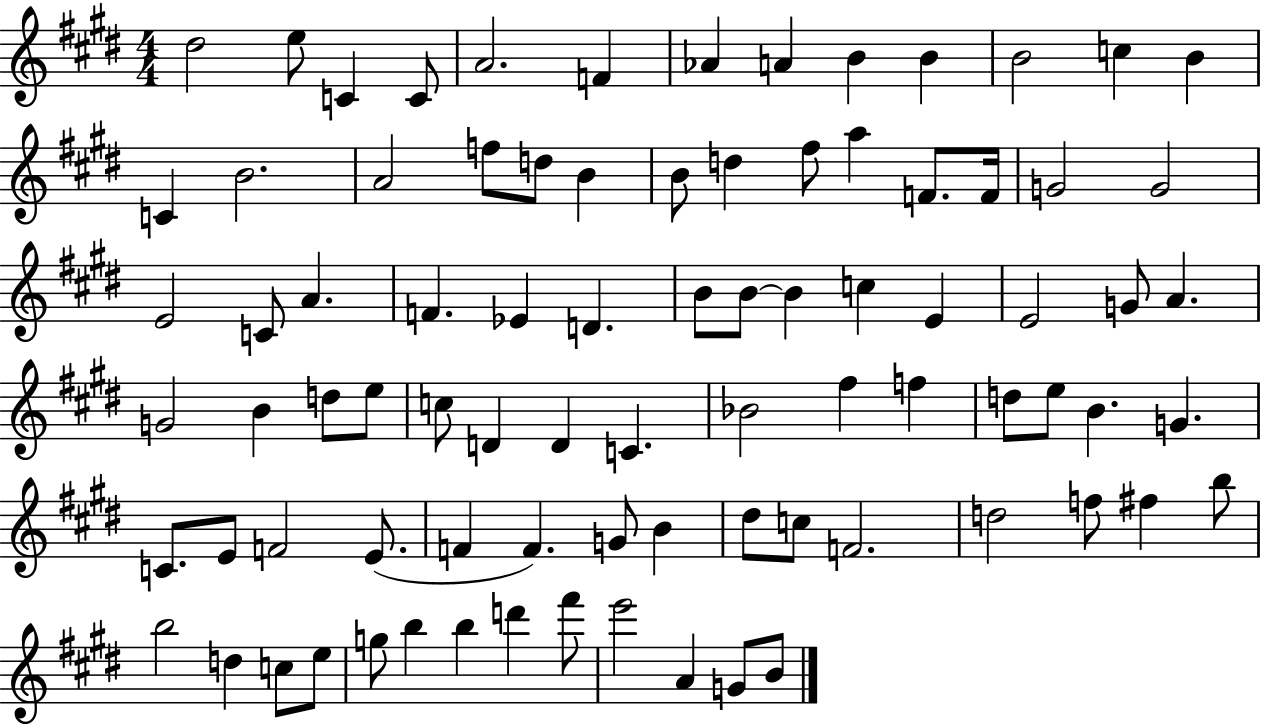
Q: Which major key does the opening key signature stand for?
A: E major